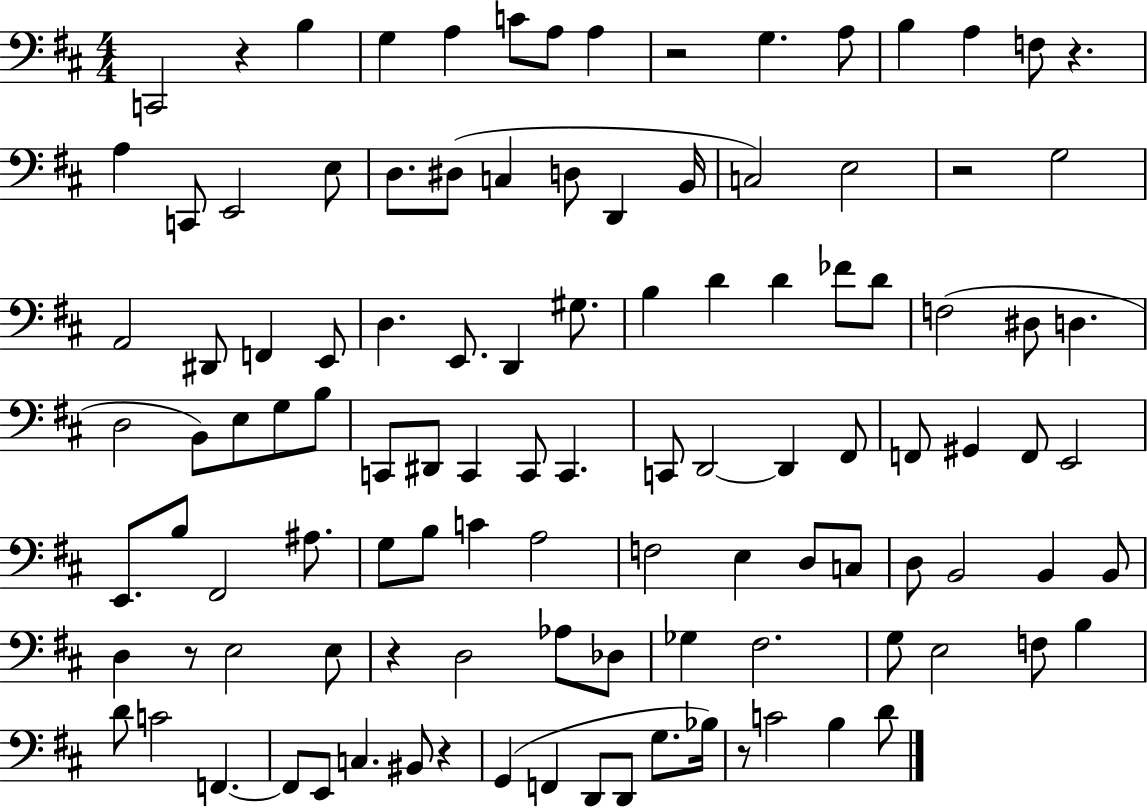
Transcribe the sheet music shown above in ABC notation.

X:1
T:
M:4/4
L:1/8
K:D clef=bass
=C,,4 z2 B,2 | G,2 A,2 =C A, A,2 | z4 G,3 A, | B,2 A,2 =F, z3 |
A,2 =C,, E,,4 E, | D,3/2 (^D, =C,2 =D, =D,,2 B,,/2 | =C,4) E,4 | z4 G,4 |
A,,4 ^D,, =F,,2 E,, | D,3 E,,3/2 D,,2 ^G,3/2 | B,2 D2 D2 _F D | (=F,4 ^D, =D,3 |
D,4 B,,) E, G, B, | =C,, ^D,, =C,,2 =C,, =C,,3 | =C,, D,,4- D,,2 F,, | =F,, ^G,,2 =F,, E,,4 |
E,,3/2 B, F,,4 ^A,3/2 | G, B, =C2 A,4 | =F,4 E,2 D, =C, | D, B,,4 B,,2 B,, |
D,2 z E,4 E, | z2 D,4 _A, _D, | _G,2 F,6 | G, E,4 =F, B,2 |
D =C4 =F,,3- | =F,, E,, =C,3 ^B,, z2 | (G,,2 =F,,2 D,, D,, G,3/2 _B,/2) | z =C4 B,2 D |]